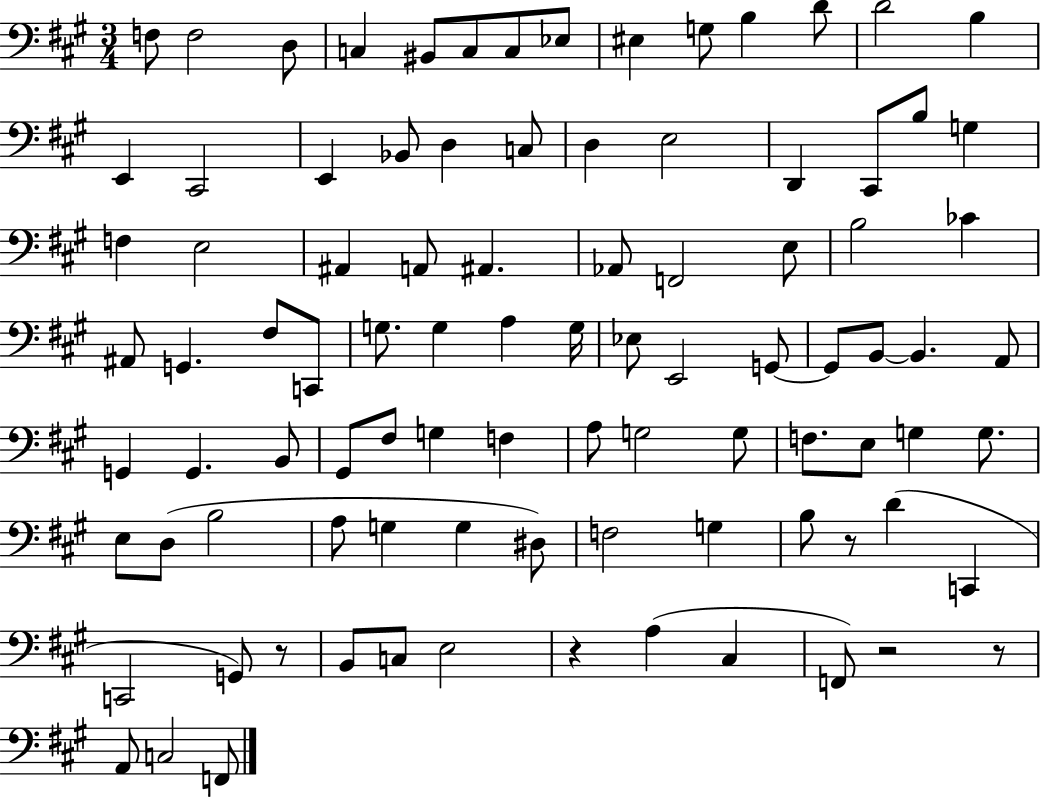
F3/e F3/h D3/e C3/q B#2/e C3/e C3/e Eb3/e E#3/q G3/e B3/q D4/e D4/h B3/q E2/q C#2/h E2/q Bb2/e D3/q C3/e D3/q E3/h D2/q C#2/e B3/e G3/q F3/q E3/h A#2/q A2/e A#2/q. Ab2/e F2/h E3/e B3/h Cb4/q A#2/e G2/q. F#3/e C2/e G3/e. G3/q A3/q G3/s Eb3/e E2/h G2/e G2/e B2/e B2/q. A2/e G2/q G2/q. B2/e G#2/e F#3/e G3/q F3/q A3/e G3/h G3/e F3/e. E3/e G3/q G3/e. E3/e D3/e B3/h A3/e G3/q G3/q D#3/e F3/h G3/q B3/e R/e D4/q C2/q C2/h G2/e R/e B2/e C3/e E3/h R/q A3/q C#3/q F2/e R/h R/e A2/e C3/h F2/e